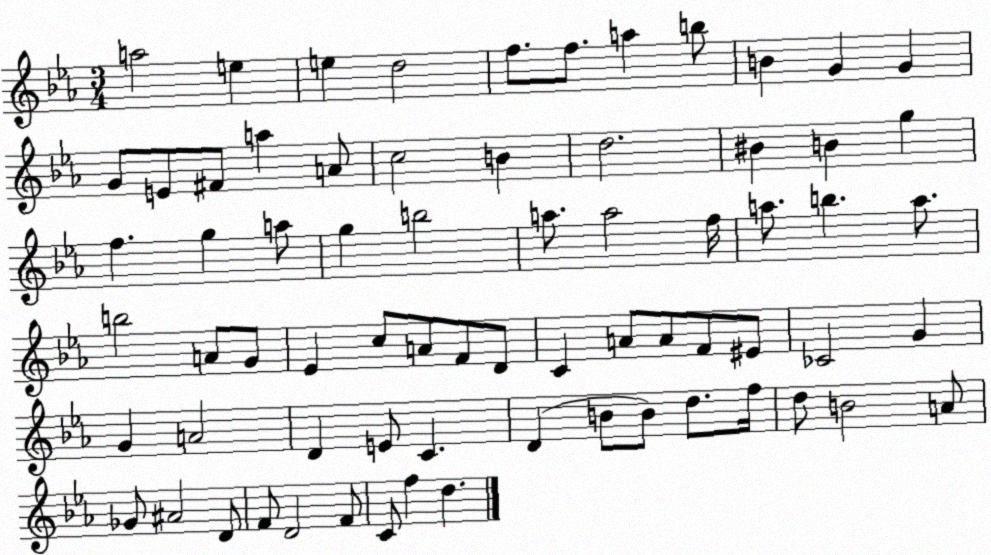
X:1
T:
M:3/4
L:1/8
K:Eb
=a4 =e2 | =e2 d4 | f3/2 f3/2 =a2 =b | =B2 G2 G2 |
G =E ^F =a2 =A | c4 =B2 | d6 | ^B2 =B2 g2 |
f3 g2 =a | g2 =b4 | =a3/2 =a4 f/2 | =a3/2 =b3 =a3/2 |
=b4 =A G | E2 c =A F D | C2 =A =A F ^E | _C4 G2 |
G2 =A4 | D2 =E C3 | (D2 =B =B) d3/2 f/2 | d =B4 =A |
_G ^A4 D | F D4 F | C f2 d3 |]